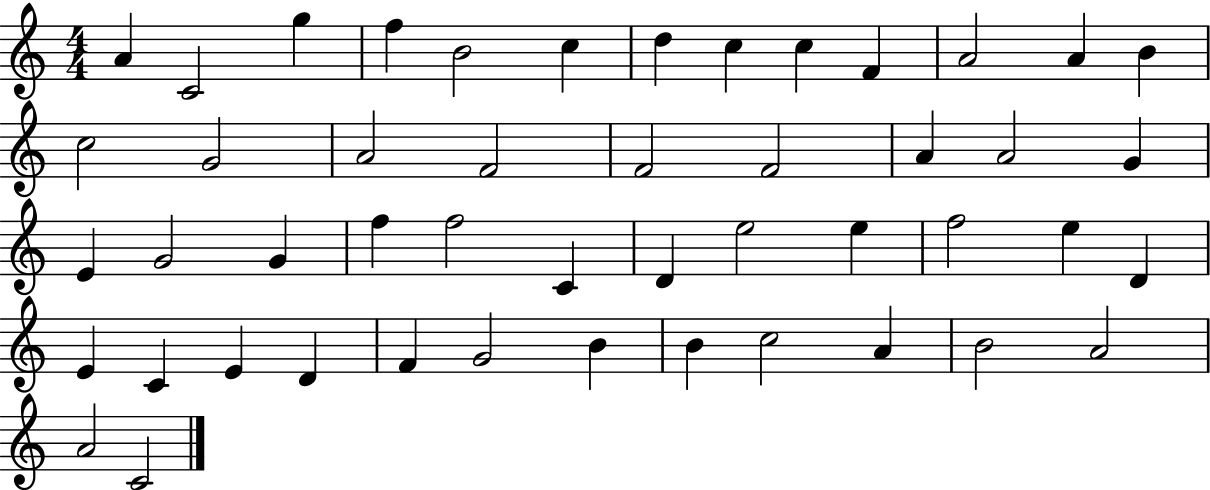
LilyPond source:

{
  \clef treble
  \numericTimeSignature
  \time 4/4
  \key c \major
  a'4 c'2 g''4 | f''4 b'2 c''4 | d''4 c''4 c''4 f'4 | a'2 a'4 b'4 | \break c''2 g'2 | a'2 f'2 | f'2 f'2 | a'4 a'2 g'4 | \break e'4 g'2 g'4 | f''4 f''2 c'4 | d'4 e''2 e''4 | f''2 e''4 d'4 | \break e'4 c'4 e'4 d'4 | f'4 g'2 b'4 | b'4 c''2 a'4 | b'2 a'2 | \break a'2 c'2 | \bar "|."
}